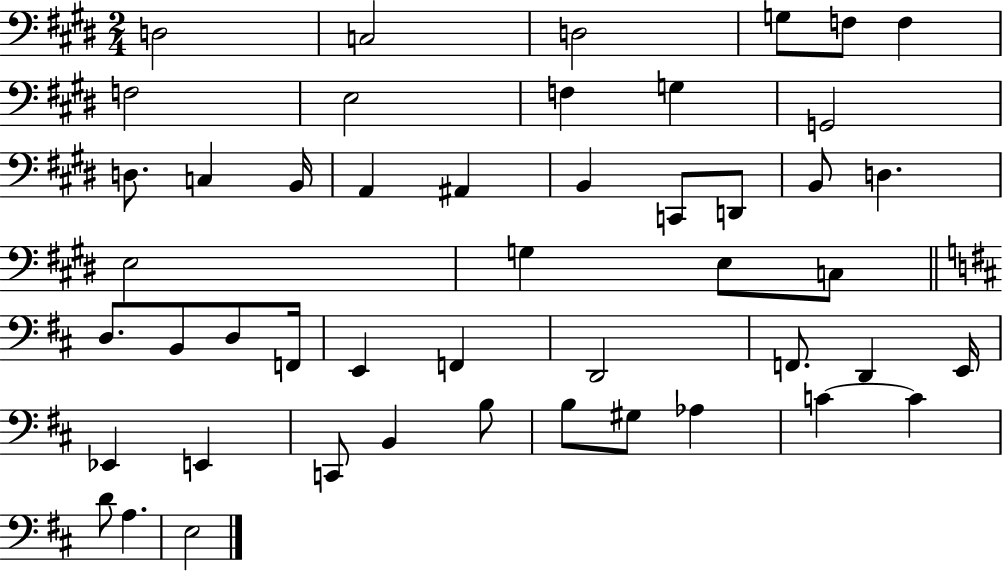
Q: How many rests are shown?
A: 0